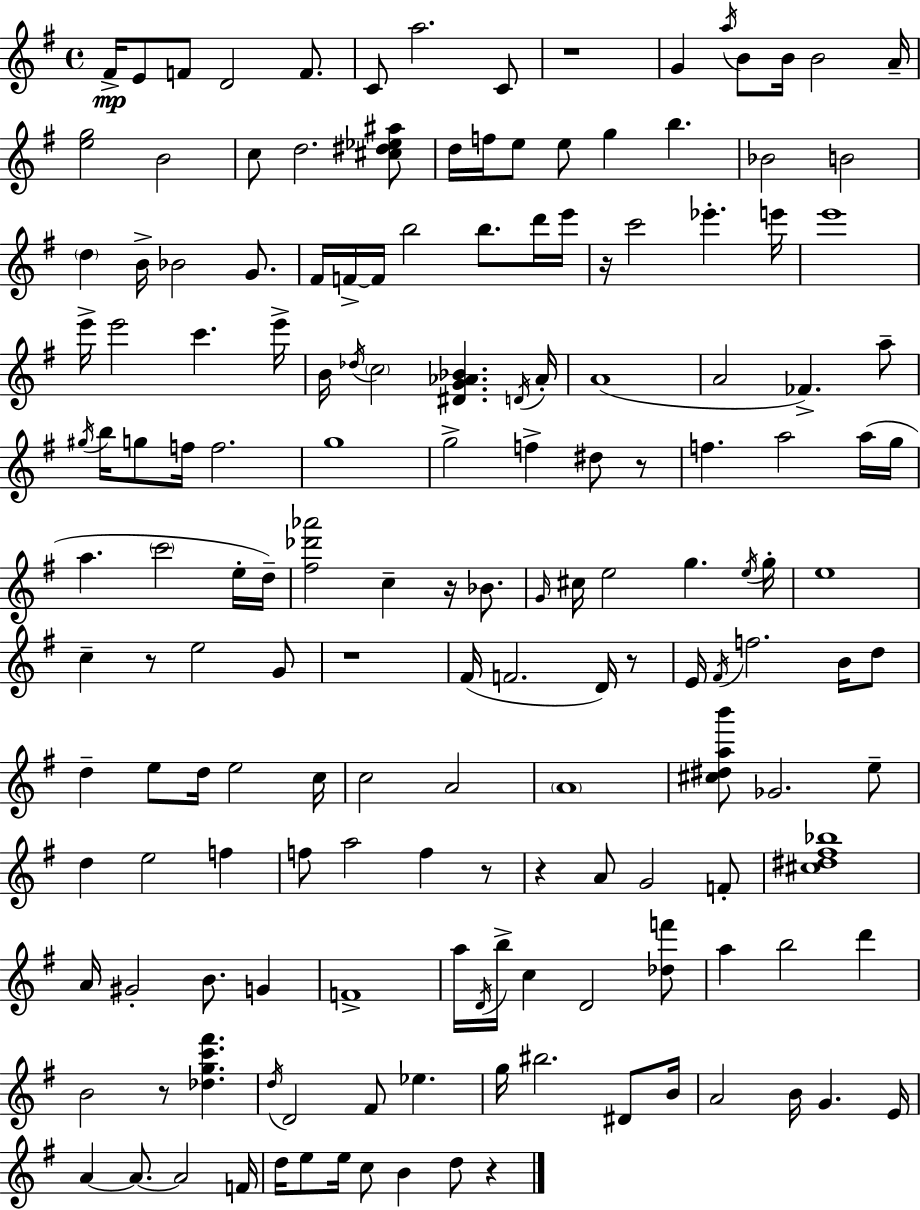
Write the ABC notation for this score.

X:1
T:
M:C
L:1/8
K:Em
!mp!!accent!F/2 E =F D4 =F3/2 | C a6 C | z8 | G2 {/a/2} B B/2 B4 !tenuto!A/2 |
[eg]4 B4 | c d6 [^c^d_e^a] | d/2 =f/2 e e g2 b3 | _B4 =B4 |
d2 !accent!B/2 _B4 G3/2 | F/2 !accent!=F/2- =F/2 b4 b3/2 d'/2 e'/2 | z/2 c'4 ._e'3 =e'/2 | e'8 |
!accent!e'/2 e'4 c'3 !accent!e'/2 | B/2 {/_d/2} c4 [^DG_A_B]3 {/=D/2} ._A/2 | (A8 | A4 !accent!_F3) !tenuto!a |
{/^g/2} b/2 =g =f/2 =f6 | g8 | !accent!g4 !accent!=f2 ^d z | =f3 a4 (a/2 g/2 |
a3 c'4 .e/2 !tenuto!d/2) | [f_d'_a']4 !tenuto!c2 z/2 _B3/2 | {G/2} ^c/2 e4 g3 {/e/2} .g/2 | e8 |
!tenuto!c2 z e4 G | z8 | (F/2 =F6 D/2) z | E/2 {/F/2} =f6 B/2 d |
!tenuto!d2 e d/2 e4 c/2 | c4 A4 | A8 | [^c^dab'] _G6 !tenuto!e |
d2 e4 =f2 | =f a4 =f2 z | z2 A G4 .=F | [^c^df_b]8 |
A/2 .^G4 B3/2 =G2 | !accent!=F8 | a/2 {/D/2} !accent!b/2 c2 D4 [_d=f'] | a2 b4 d'2 |
B4 z [_dgc'f']3 | {/d/2} D4 F _e3 | g/2 ^b6 ^D =B/2 | A4 B/2 G3 E/2 |
A2- A3/2- A4 =F/2 | d/2 e e/2 c B2 d z2 |]